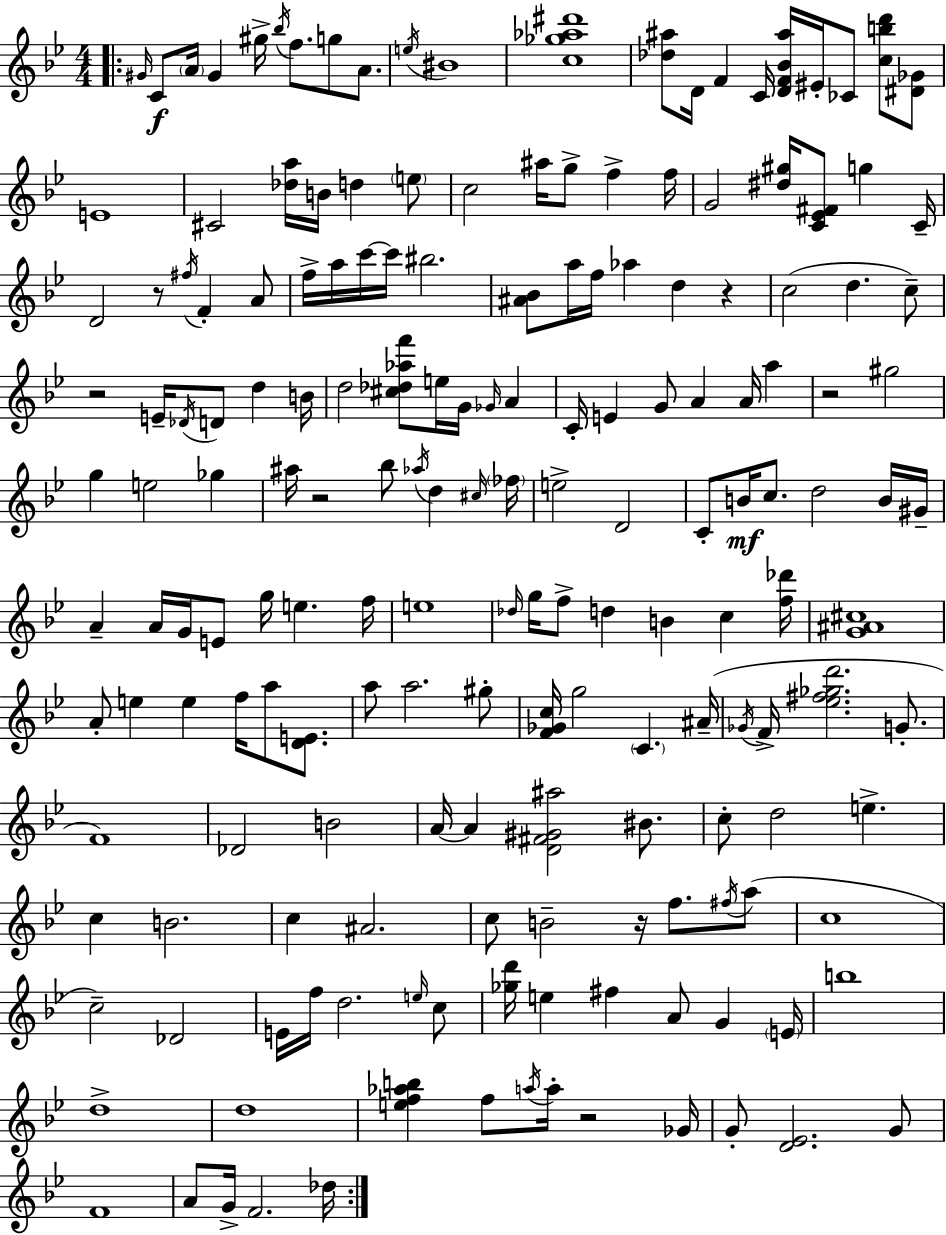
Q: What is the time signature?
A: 4/4